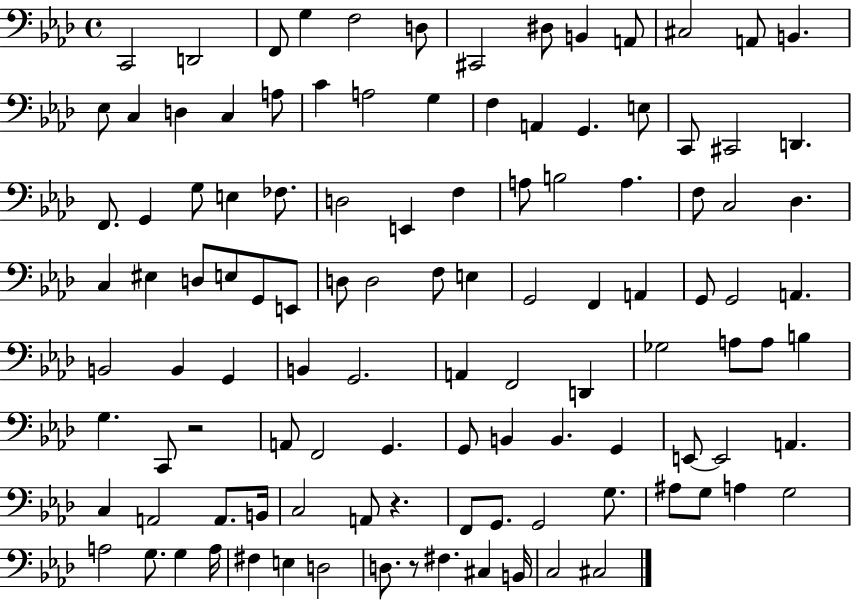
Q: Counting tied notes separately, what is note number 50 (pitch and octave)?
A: D3